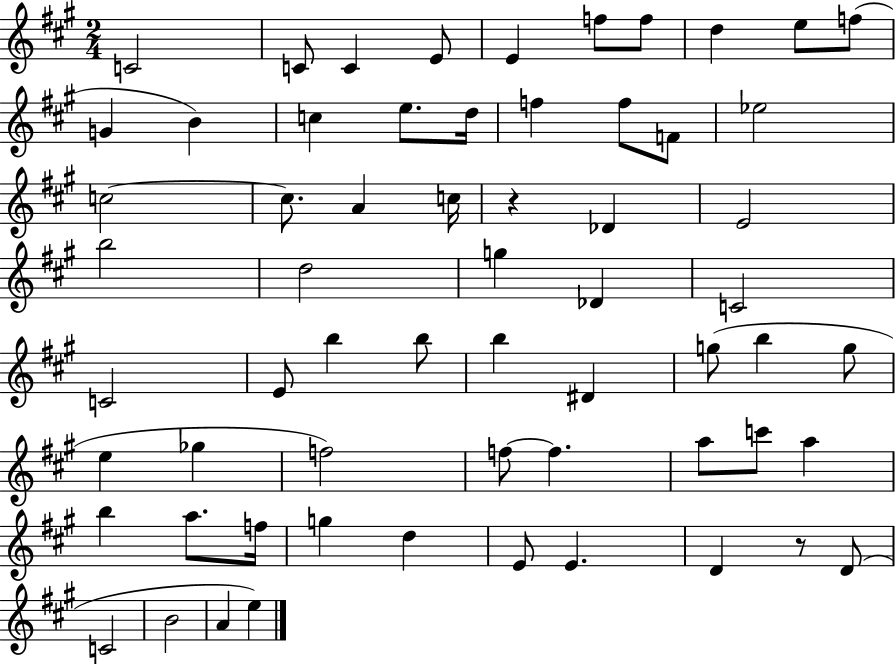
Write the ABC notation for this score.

X:1
T:
M:2/4
L:1/8
K:A
=C4 | =C =C2 E | E2 =f =f | d2 e (=f |
=G2 B2) | =c2 e3/2 d/2 | =f2 =f =F | _e4 |
=c4- | =c3/2 A2 =c/2 | z2 _D2 | E4 |
b4 | d4 | =g2 _D2 | =C4 |
=C4 | E b2 b | b2 ^D2 | (=g b2 =g |
e2 _g2 | =f4) | =f- =f3 | a =c' a2 |
b2 a3/2 =f/2 | =g2 d2 | E E3 | D2 z (D |
=C4 | B4 | A2 e2) |]